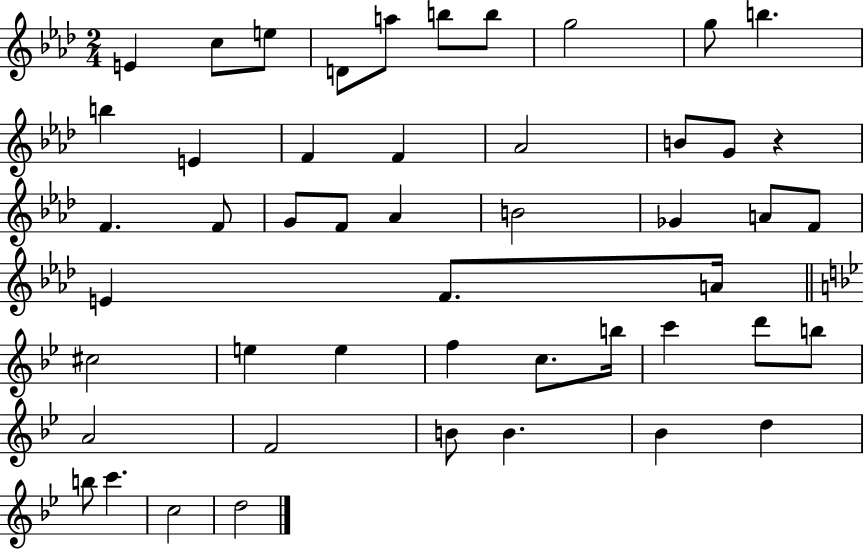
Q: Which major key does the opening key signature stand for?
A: Ab major